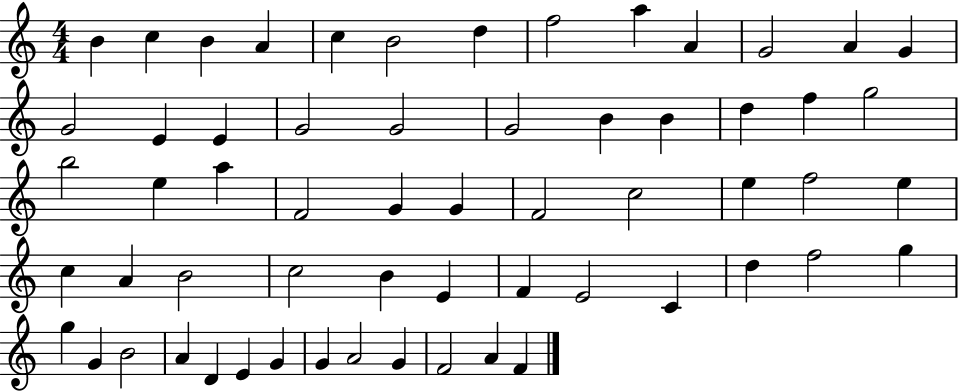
B4/q C5/q B4/q A4/q C5/q B4/h D5/q F5/h A5/q A4/q G4/h A4/q G4/q G4/h E4/q E4/q G4/h G4/h G4/h B4/q B4/q D5/q F5/q G5/h B5/h E5/q A5/q F4/h G4/q G4/q F4/h C5/h E5/q F5/h E5/q C5/q A4/q B4/h C5/h B4/q E4/q F4/q E4/h C4/q D5/q F5/h G5/q G5/q G4/q B4/h A4/q D4/q E4/q G4/q G4/q A4/h G4/q F4/h A4/q F4/q